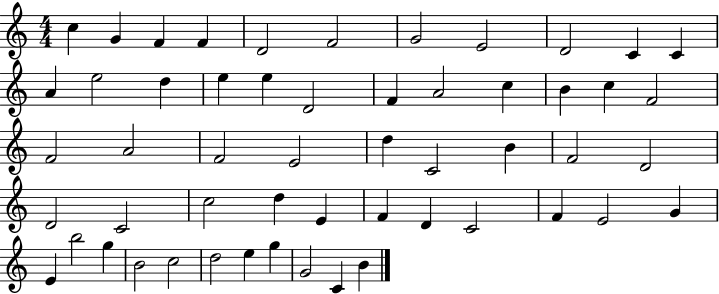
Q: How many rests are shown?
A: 0